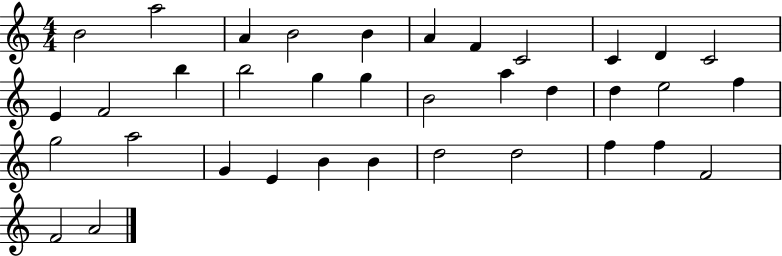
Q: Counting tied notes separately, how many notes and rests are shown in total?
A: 36